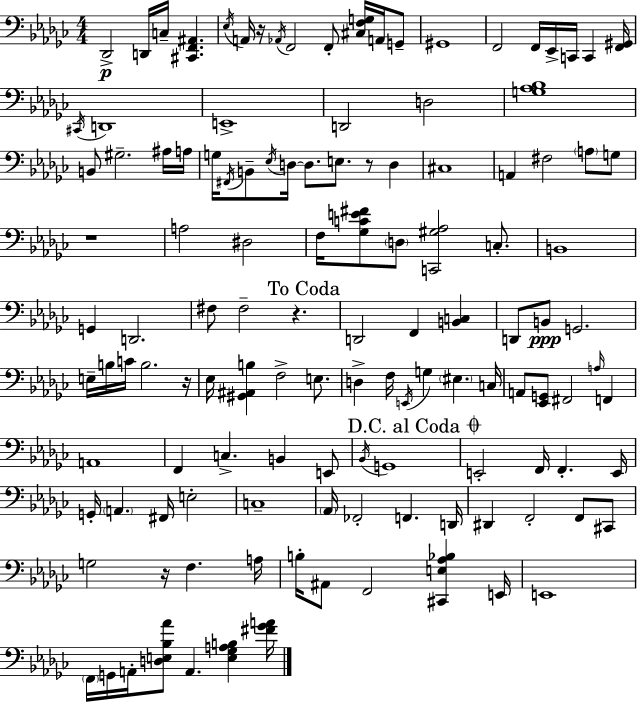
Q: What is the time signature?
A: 4/4